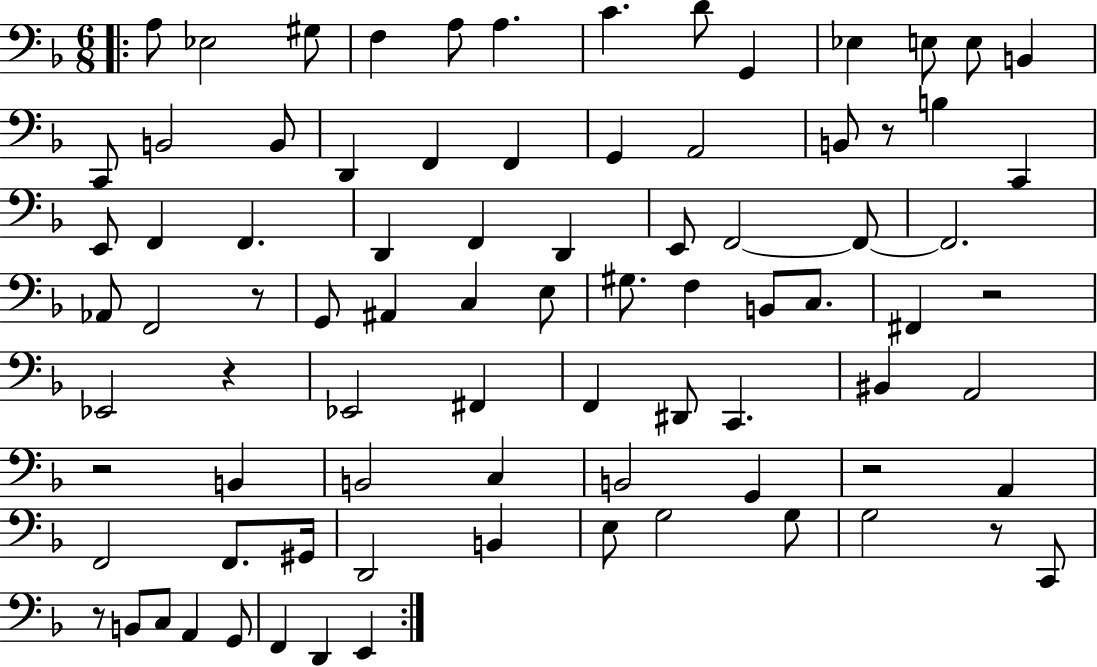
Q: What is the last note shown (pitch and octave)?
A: E2